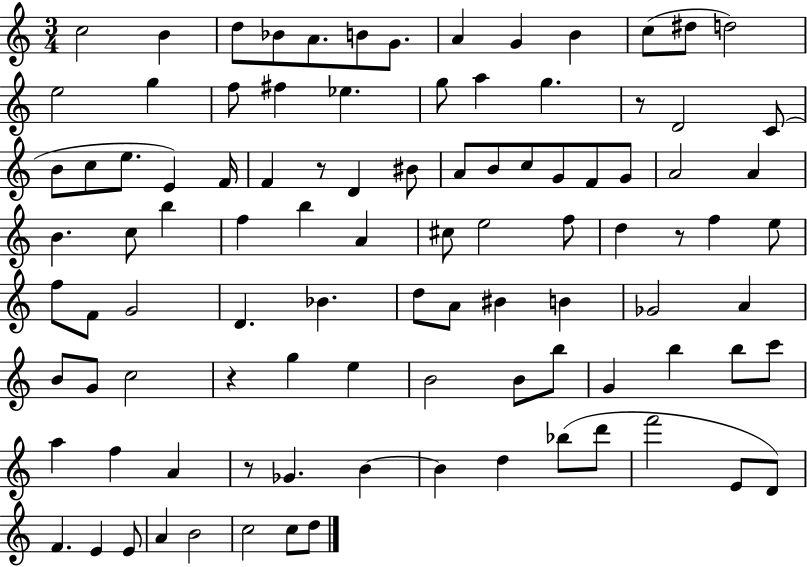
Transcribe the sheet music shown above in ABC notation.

X:1
T:
M:3/4
L:1/8
K:C
c4 B2 | d _B A3/2 =B G3/2 | A2 G2 B2 | (c ^d =d4) |
e4 g2 | f ^f2 _e3 | g a2 g3 | z D4 (C |
B c e3/2 E2) F/2 | F2 z D2 ^B | A B c G F G | A4 A2 |
B3 c b2 | f2 b2 A2 | ^c e4 f | d2 z f2 e |
f F G4 | D3 _B3 | d A ^B2 =B2 | _G4 A2 |
B G c4 | z2 g2 e2 | B4 B b | G2 b2 b c' |
a2 f2 A2 | z _G3 B2- | B2 d2 (_b d' | f'4 E D) |
F3 E2 E | A2 B4 | c4 c d |]